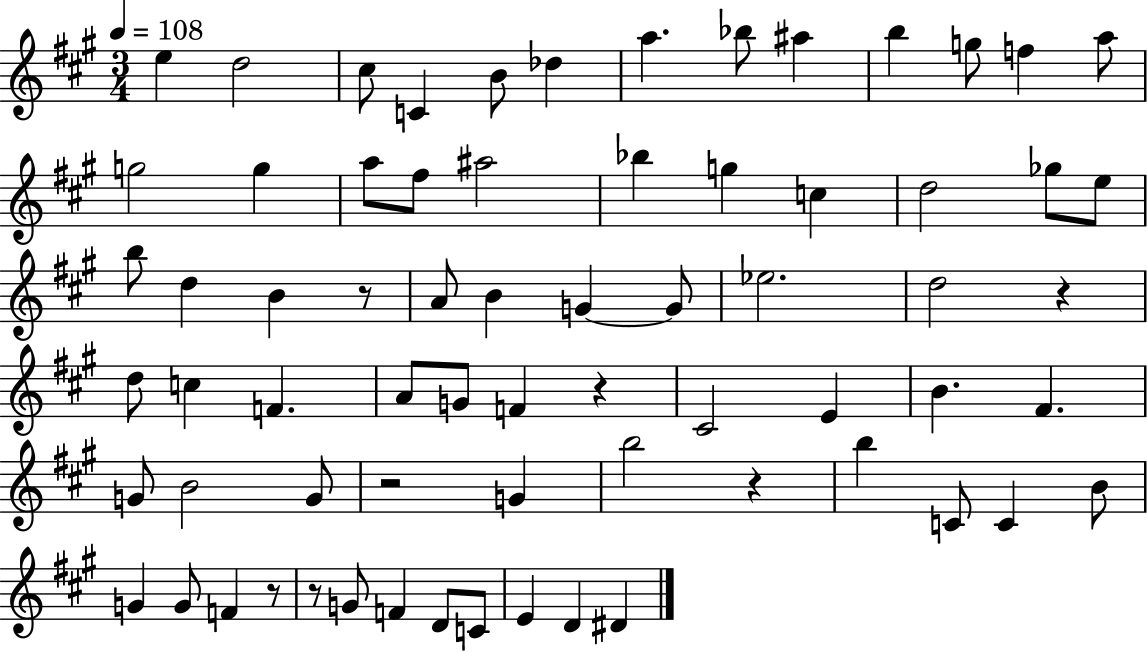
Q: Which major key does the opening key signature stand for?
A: A major